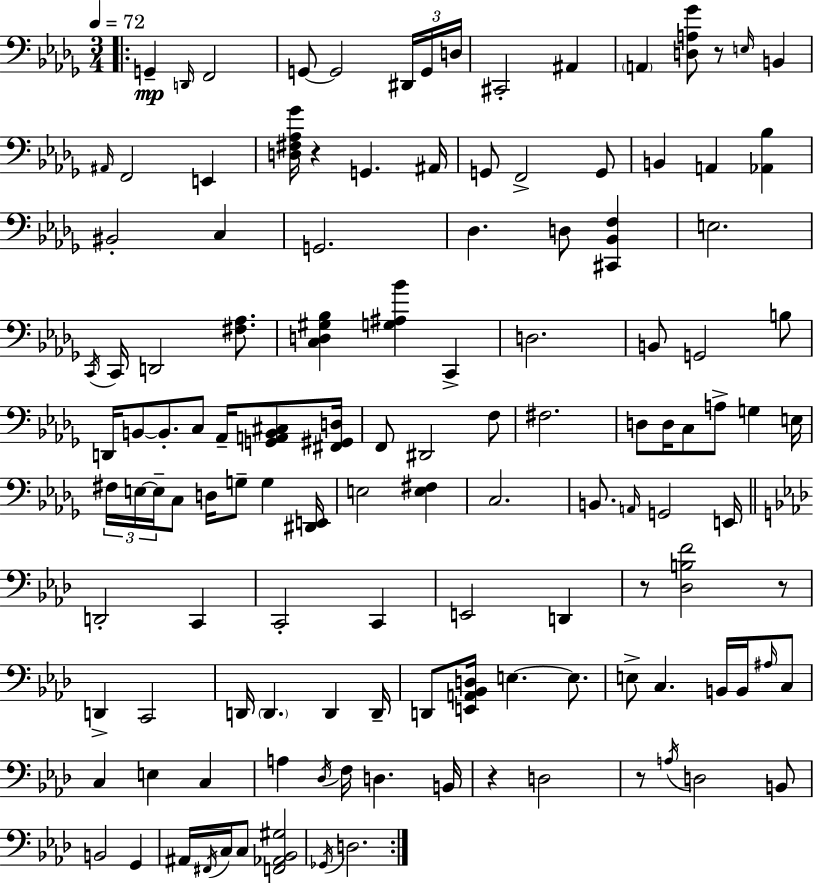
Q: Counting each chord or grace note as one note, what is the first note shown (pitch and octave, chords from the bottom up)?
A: G2